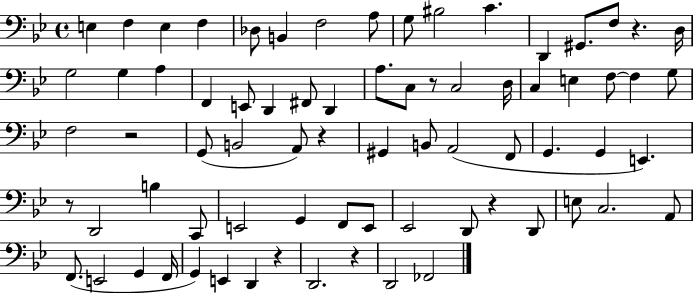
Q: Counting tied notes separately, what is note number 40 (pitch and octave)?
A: F2